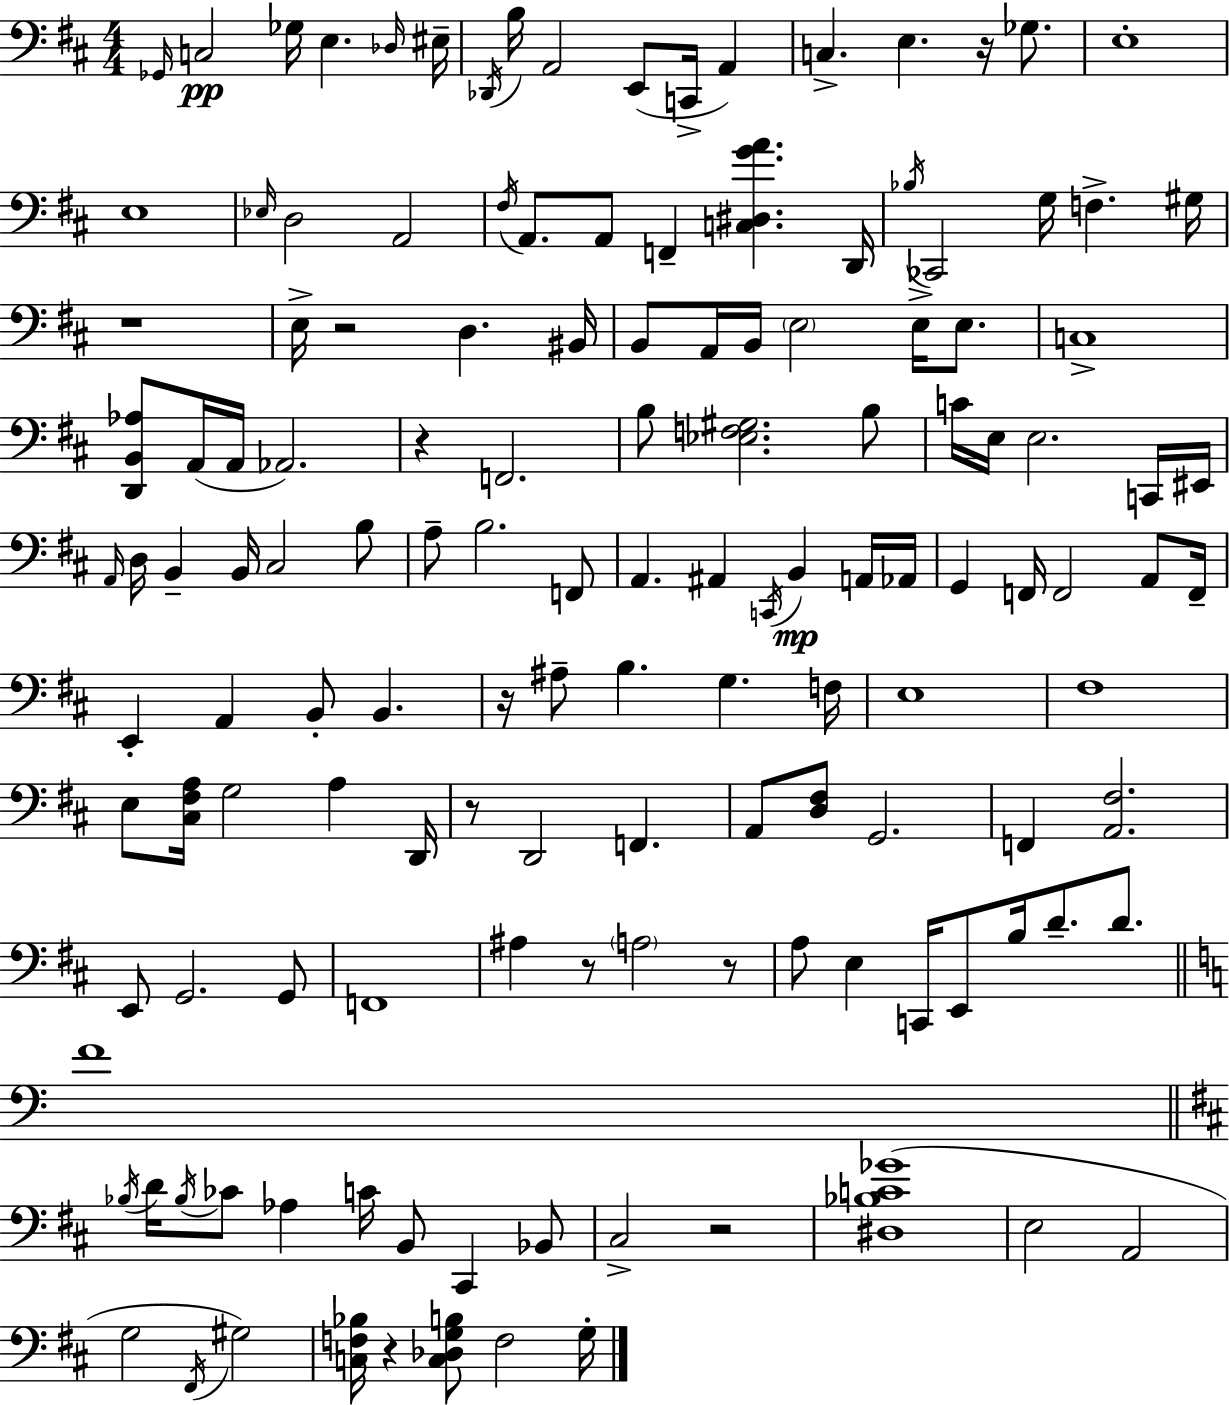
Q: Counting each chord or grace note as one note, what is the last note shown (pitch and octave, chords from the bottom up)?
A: G3